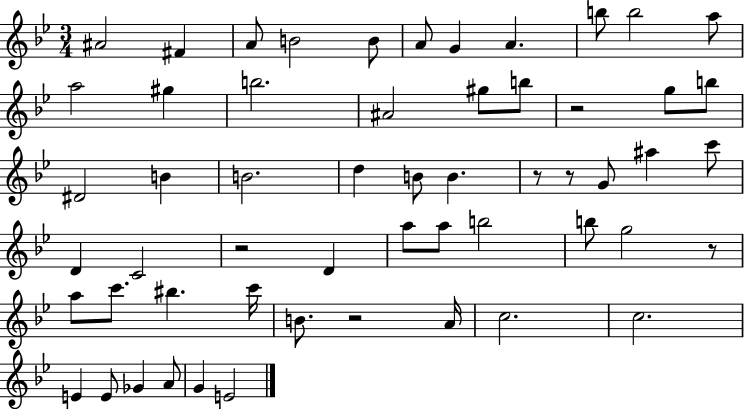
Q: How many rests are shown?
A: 6